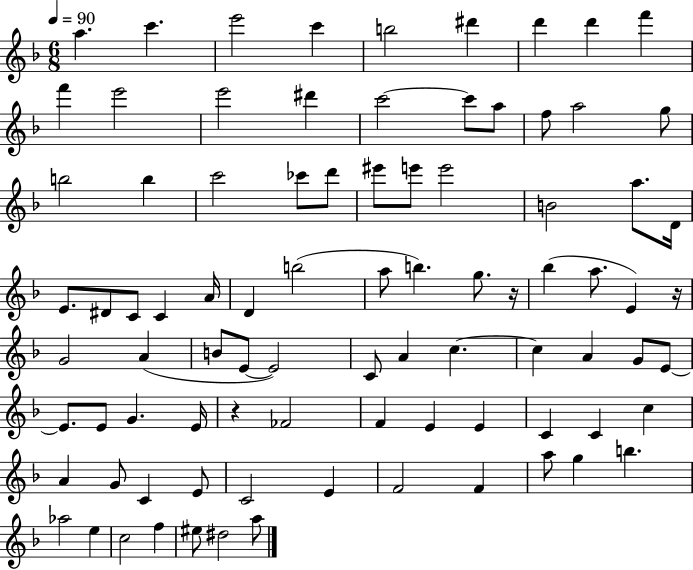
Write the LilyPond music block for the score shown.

{
  \clef treble
  \numericTimeSignature
  \time 6/8
  \key f \major
  \tempo 4 = 90
  a''4. c'''4. | e'''2 c'''4 | b''2 dis'''4 | d'''4 d'''4 f'''4 | \break f'''4 e'''2 | e'''2 dis'''4 | c'''2~ c'''8 a''8 | f''8 a''2 g''8 | \break b''2 b''4 | c'''2 ces'''8 d'''8 | eis'''8 e'''8 e'''2 | b'2 a''8. d'16 | \break e'8. dis'8 c'8 c'4 a'16 | d'4 b''2( | a''8 b''4.) g''8. r16 | bes''4( a''8. e'4) r16 | \break g'2 a'4( | b'8 e'8~ e'2) | c'8 a'4 c''4.~ | c''4 a'4 g'8 e'8~ | \break e'8. e'8 g'4. e'16 | r4 fes'2 | f'4 e'4 e'4 | c'4 c'4 c''4 | \break a'4 g'8 c'4 e'8 | c'2 e'4 | f'2 f'4 | a''8 g''4 b''4. | \break aes''2 e''4 | c''2 f''4 | eis''8 dis''2 a''8 | \bar "|."
}